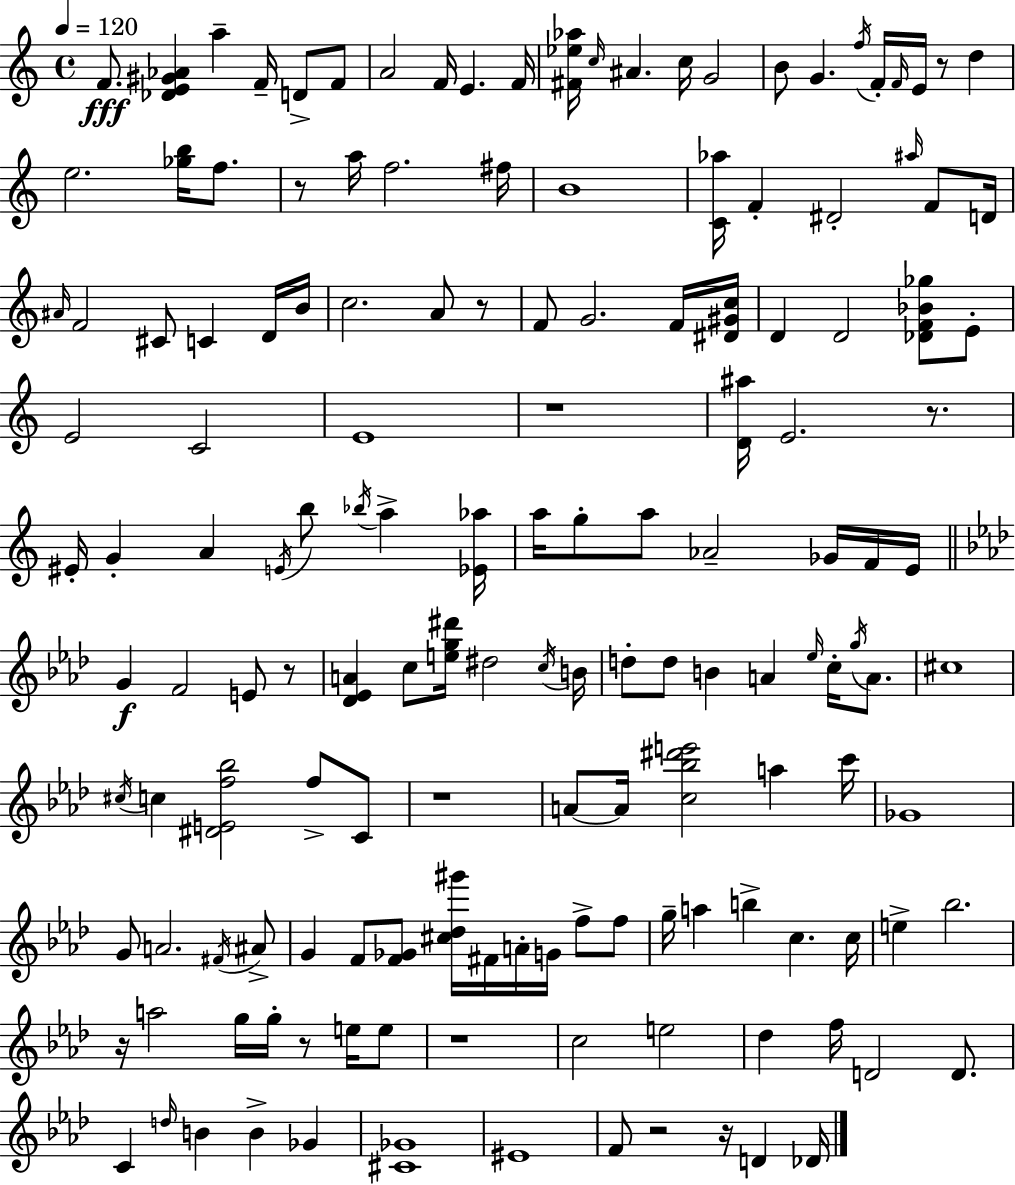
F4/e. [Db4,E4,G#4,Ab4]/q A5/q F4/s D4/e F4/e A4/h F4/s E4/q. F4/s [F#4,Eb5,Ab5]/s {C5/s} A#4/q. C5/s G4/h B4/e G4/q. {F5/s} F4/s {F4/s} E4/s R/e D5/q E5/h. [Gb5,B5]/s F5/e. R/e A5/s F5/h. F#5/s B4/w [C4,Ab5]/s F4/q D#4/h {A#5/s} F4/e D4/s {A#4/s} F4/h C#4/e C4/q D4/s B4/s C5/h. A4/e R/e F4/e G4/h. F4/s [D#4,G#4,C5]/s D4/q D4/h [Db4,F4,Bb4,Gb5]/e E4/e E4/h C4/h E4/w R/w [D4,A#5]/s E4/h. R/e. E#4/s G4/q A4/q {E4/s} B5/e {Bb5/s} A5/q [Eb4,Ab5]/s A5/s G5/e A5/e Ab4/h Gb4/s F4/s E4/s G4/q F4/h E4/e R/e [Db4,Eb4,A4]/q C5/e [E5,G5,D#6]/s D#5/h {C5/s} B4/s D5/e D5/e B4/q A4/q {Eb5/s} C5/s {G5/s} A4/e. C#5/w {C#5/s} C5/q [D#4,E4,F5,Bb5]/h F5/e C4/e R/w A4/e A4/s [C5,Bb5,D#6,E6]/h A5/q C6/s Gb4/w G4/e A4/h. {F#4/s} A#4/e G4/q F4/e [F4,Gb4]/e [C#5,Db5,G#6]/s F#4/s A4/s G4/s F5/e F5/e G5/s A5/q B5/q C5/q. C5/s E5/q Bb5/h. R/s A5/h G5/s G5/s R/e E5/s E5/e R/w C5/h E5/h Db5/q F5/s D4/h D4/e. C4/q {D5/s} B4/q B4/q Gb4/q [C#4,Gb4]/w E#4/w F4/e R/h R/s D4/q Db4/s